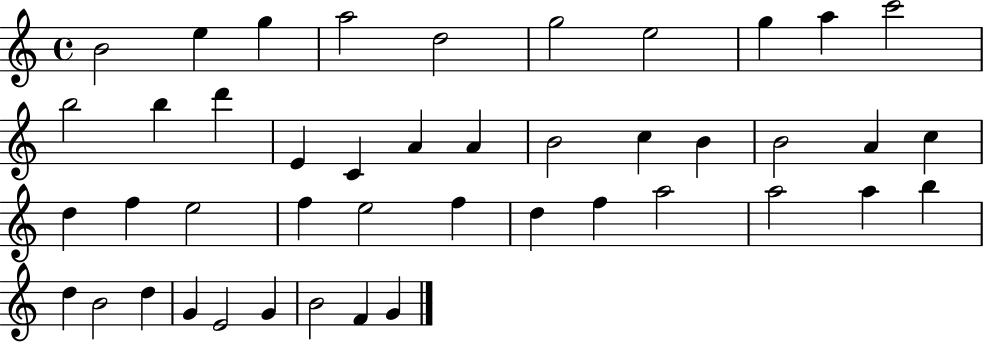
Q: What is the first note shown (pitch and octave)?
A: B4